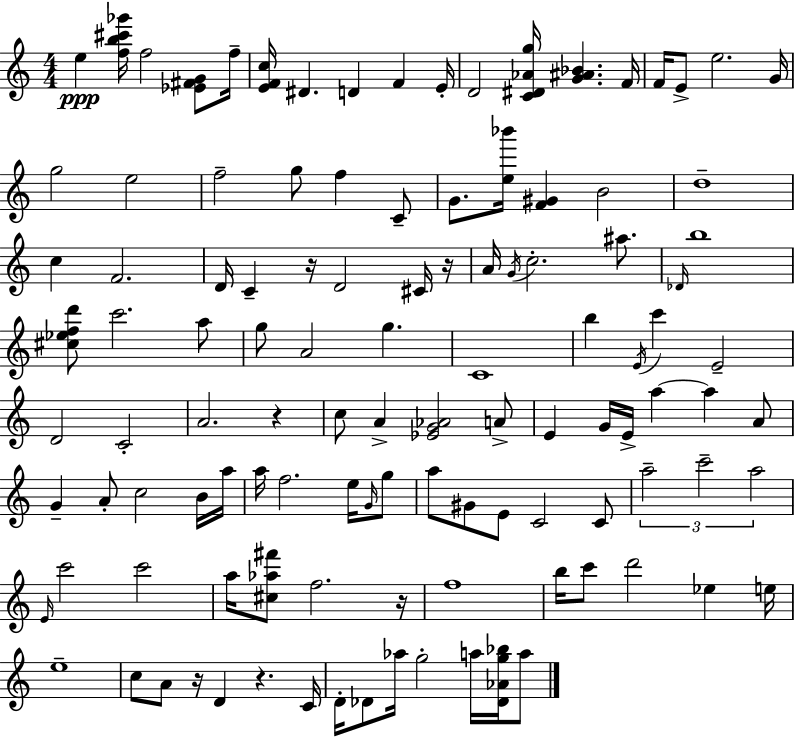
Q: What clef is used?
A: treble